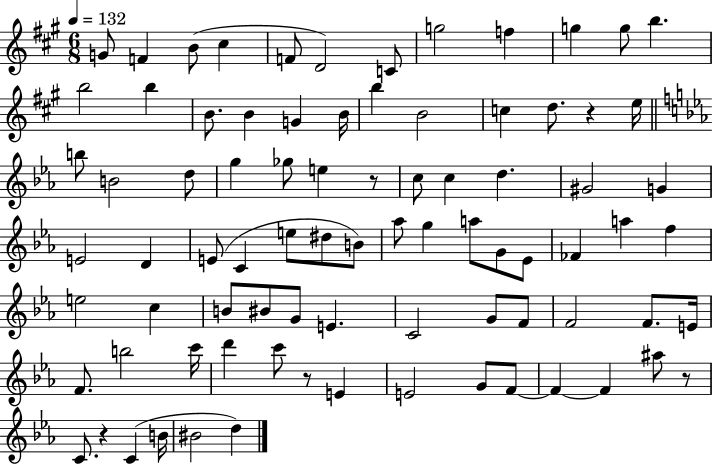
{
  \clef treble
  \numericTimeSignature
  \time 6/8
  \key a \major
  \tempo 4 = 132
  g'8 f'4 b'8( cis''4 | f'8 d'2) c'8 | g''2 f''4 | g''4 g''8 b''4. | \break b''2 b''4 | b'8. b'4 g'4 b'16 | b''4 b'2 | c''4 d''8. r4 e''16 | \break \bar "||" \break \key c \minor b''8 b'2 d''8 | g''4 ges''8 e''4 r8 | c''8 c''4 d''4. | gis'2 g'4 | \break e'2 d'4 | e'8( c'4 e''8 dis''8 b'8) | aes''8 g''4 a''8 g'8 ees'8 | fes'4 a''4 f''4 | \break e''2 c''4 | b'8 bis'8 g'8 e'4. | c'2 g'8 f'8 | f'2 f'8. e'16 | \break f'8. b''2 c'''16 | d'''4 c'''8 r8 e'4 | e'2 g'8 f'8~ | f'4~ f'4 ais''8 r8 | \break c'8. r4 c'4( b'16 | bis'2 d''4) | \bar "|."
}